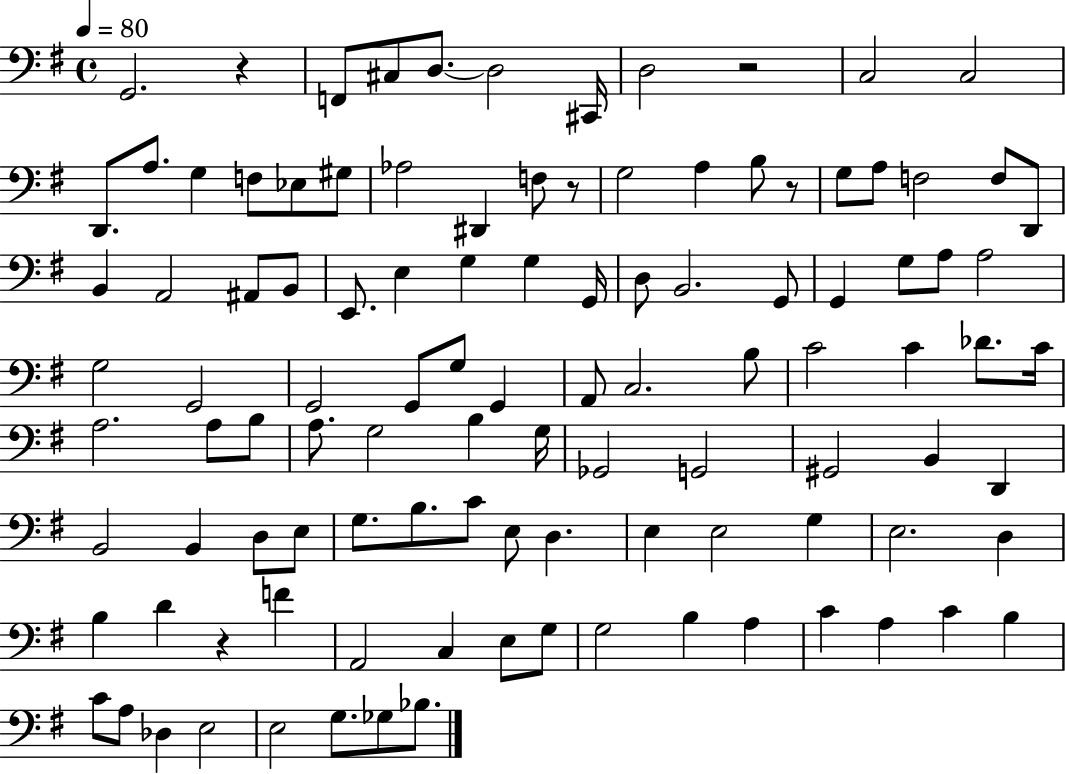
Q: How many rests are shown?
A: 5